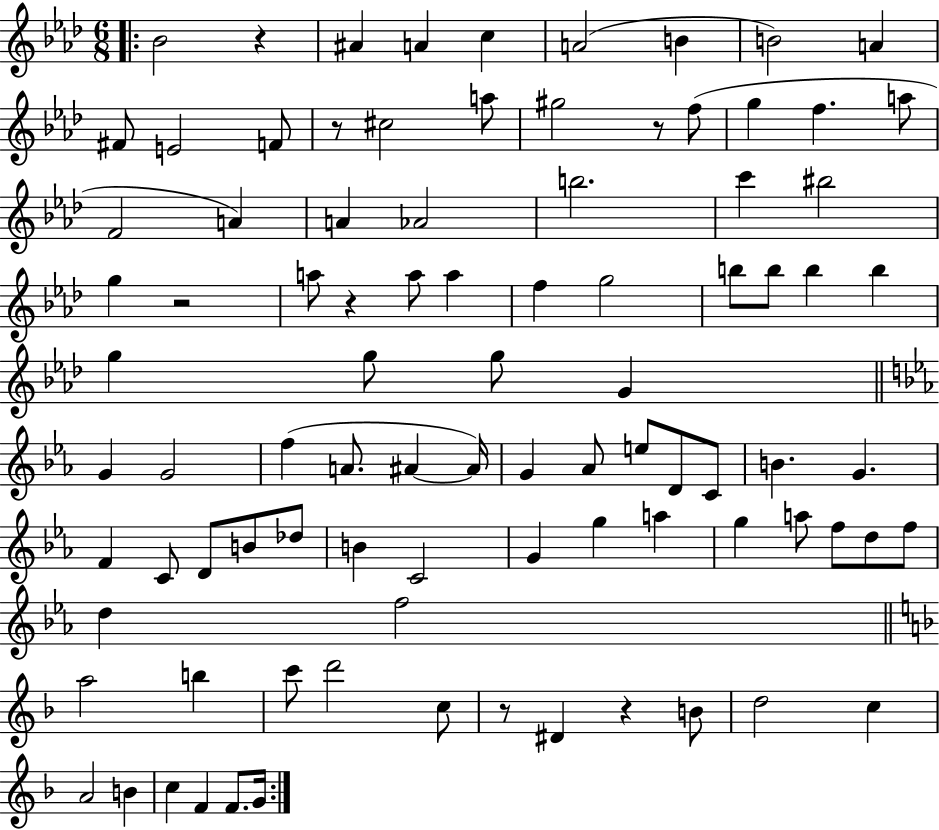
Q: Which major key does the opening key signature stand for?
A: Ab major